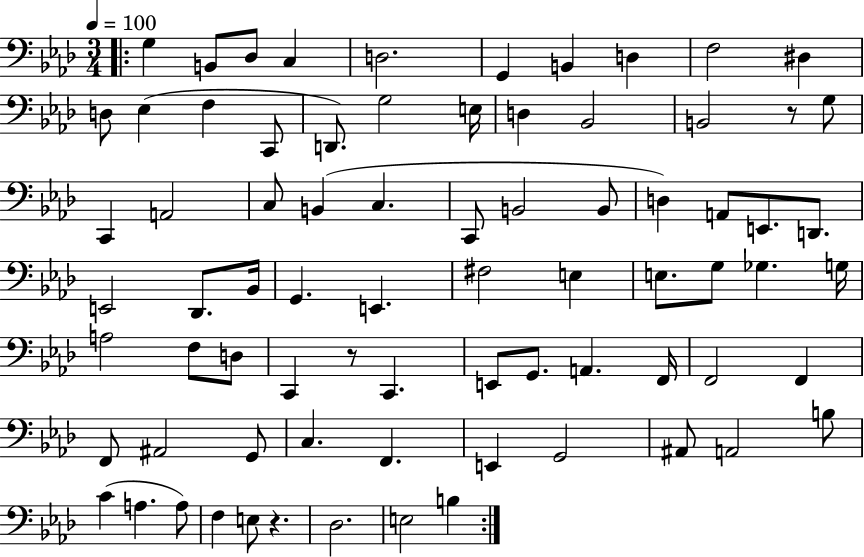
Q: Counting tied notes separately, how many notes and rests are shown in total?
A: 76